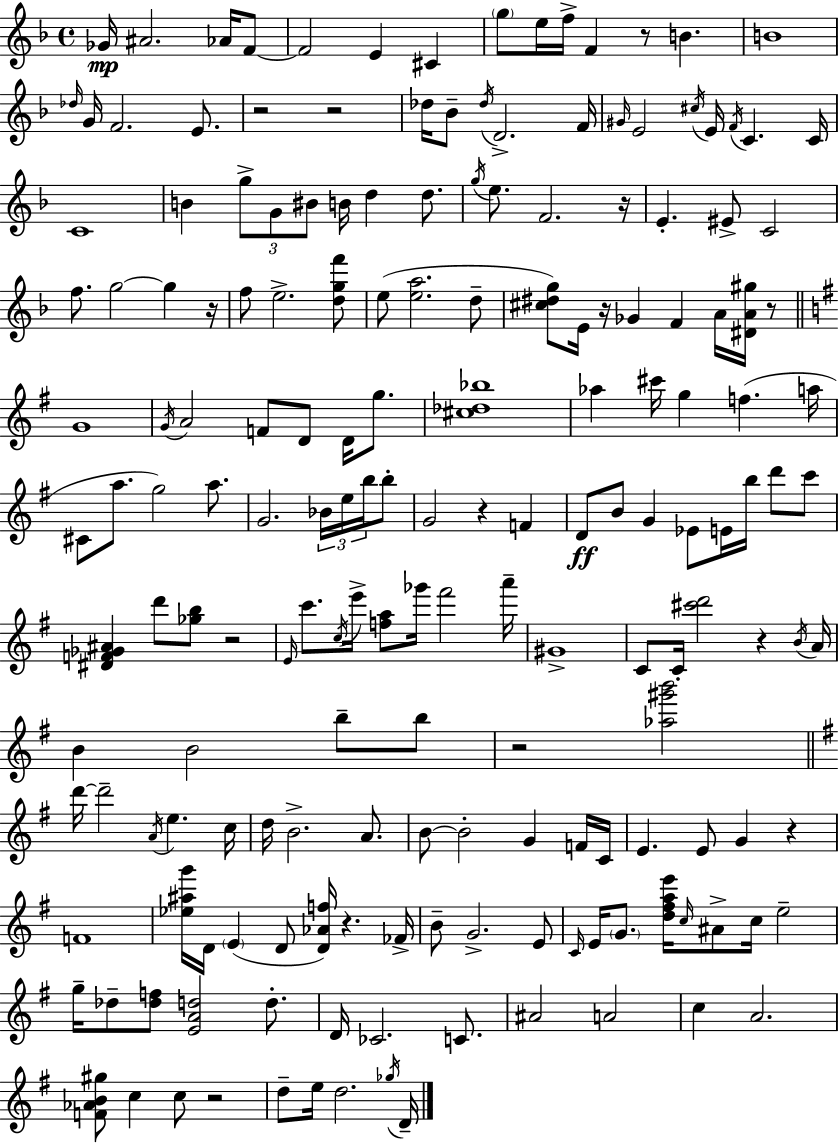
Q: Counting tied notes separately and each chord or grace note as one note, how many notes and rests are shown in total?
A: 180